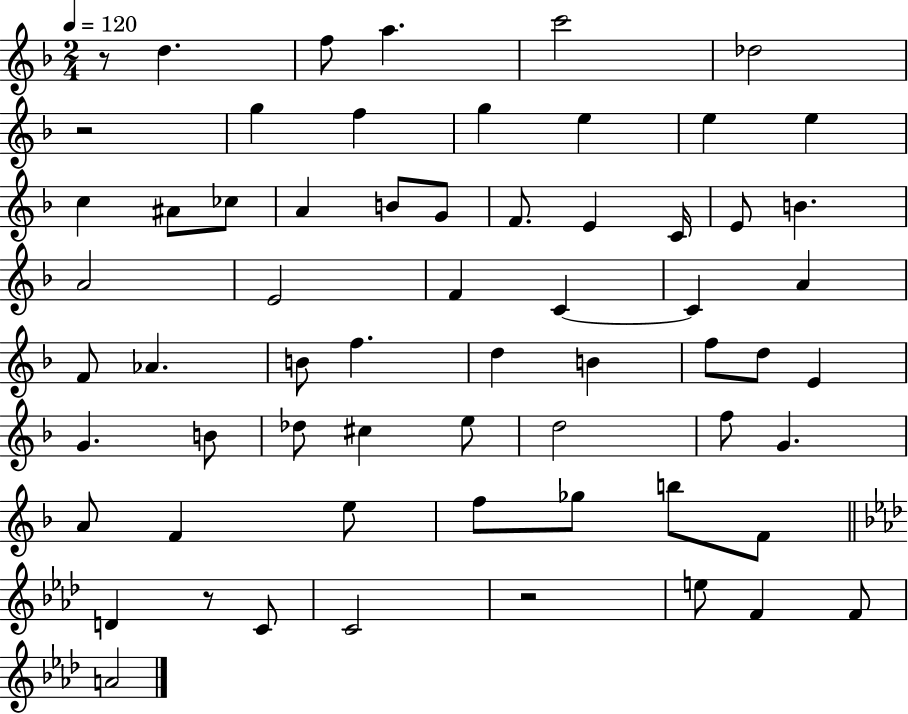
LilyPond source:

{
  \clef treble
  \numericTimeSignature
  \time 2/4
  \key f \major
  \tempo 4 = 120
  r8 d''4. | f''8 a''4. | c'''2 | des''2 | \break r2 | g''4 f''4 | g''4 e''4 | e''4 e''4 | \break c''4 ais'8 ces''8 | a'4 b'8 g'8 | f'8. e'4 c'16 | e'8 b'4. | \break a'2 | e'2 | f'4 c'4~ | c'4 a'4 | \break f'8 aes'4. | b'8 f''4. | d''4 b'4 | f''8 d''8 e'4 | \break g'4. b'8 | des''8 cis''4 e''8 | d''2 | f''8 g'4. | \break a'8 f'4 e''8 | f''8 ges''8 b''8 f'8 | \bar "||" \break \key aes \major d'4 r8 c'8 | c'2 | r2 | e''8 f'4 f'8 | \break a'2 | \bar "|."
}